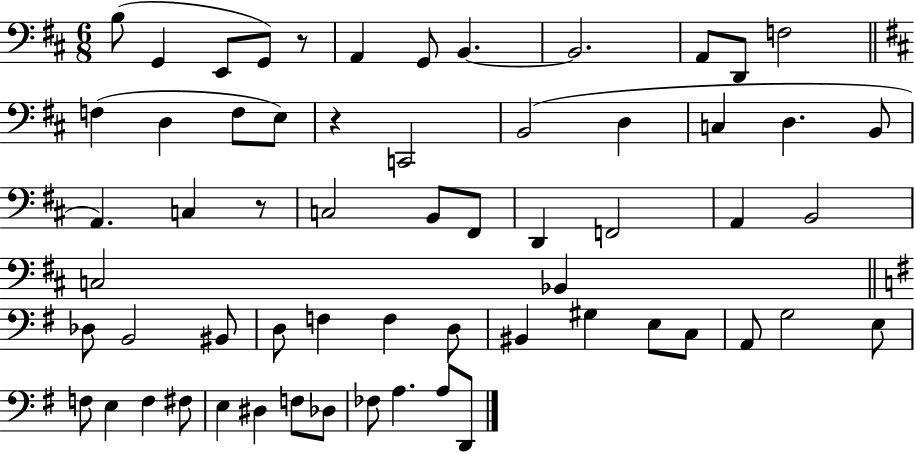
{
  \clef bass
  \numericTimeSignature
  \time 6/8
  \key d \major
  b8( g,4 e,8 g,8) r8 | a,4 g,8 b,4.~ | b,2. | a,8 d,8 f2 | \break \bar "||" \break \key d \major f4( d4 f8 e8) | r4 c,2 | b,2( d4 | c4 d4. b,8 | \break a,4.) c4 r8 | c2 b,8 fis,8 | d,4 f,2 | a,4 b,2 | \break c2 bes,4 | \bar "||" \break \key e \minor des8 b,2 bis,8 | d8 f4 f4 d8 | bis,4 gis4 e8 c8 | a,8 g2 e8 | \break f8 e4 f4 fis8 | e4 dis4 f8 des8 | fes8 a4. a8 d,8 | \bar "|."
}